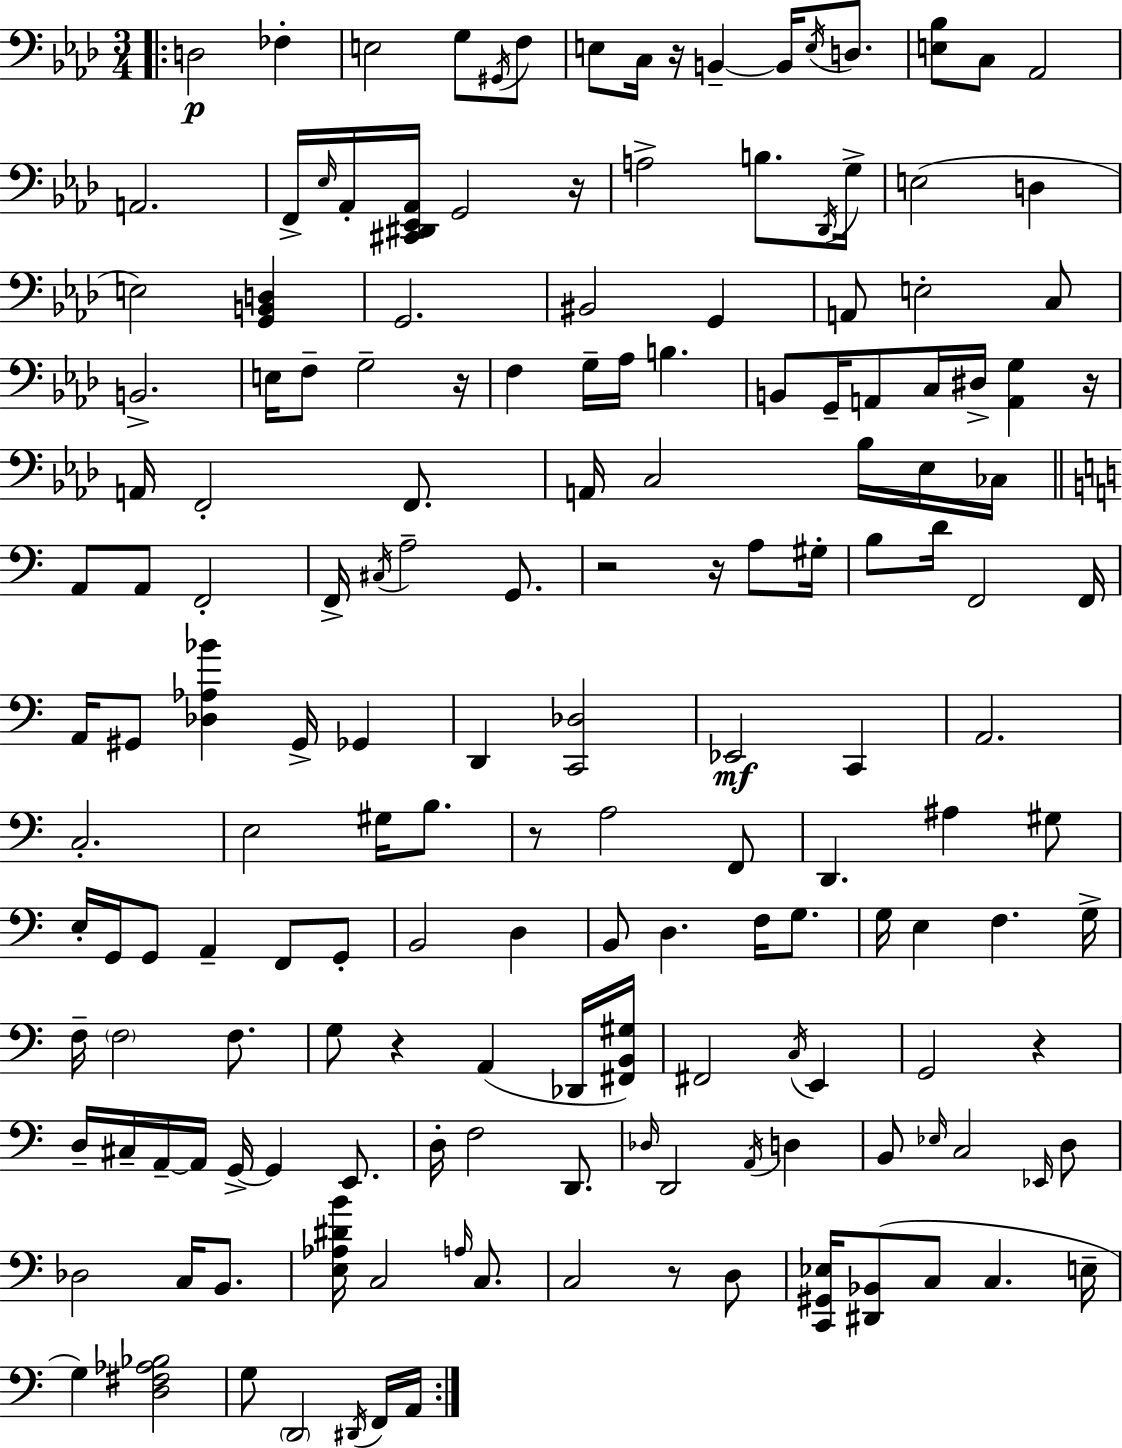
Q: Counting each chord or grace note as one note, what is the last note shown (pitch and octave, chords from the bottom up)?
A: A2